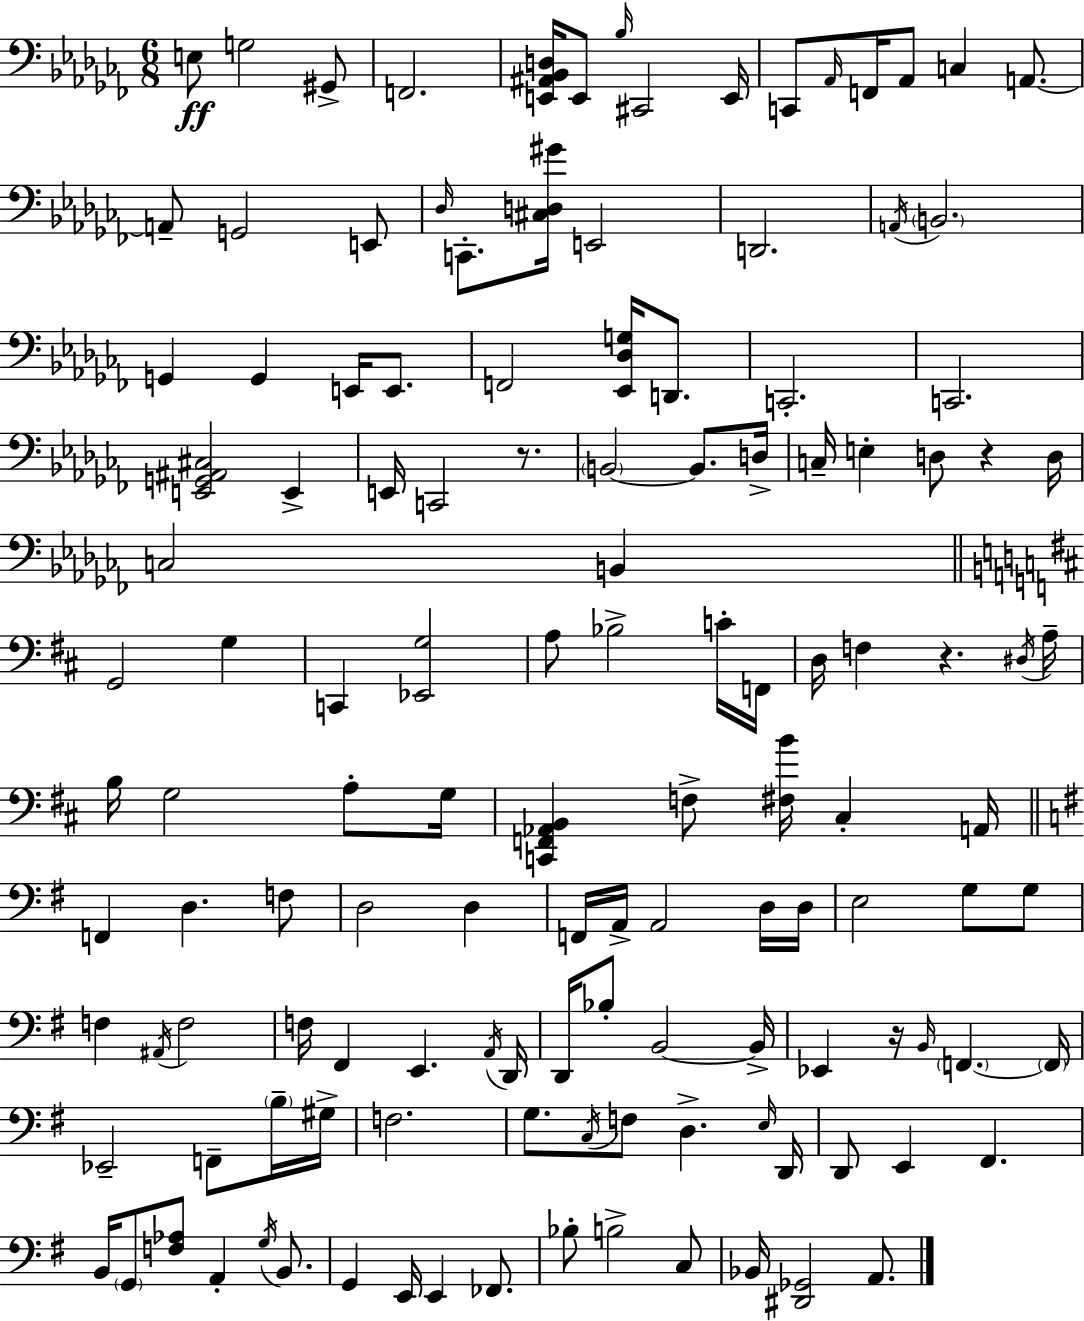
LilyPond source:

{
  \clef bass
  \numericTimeSignature
  \time 6/8
  \key aes \minor
  e8\ff g2 gis,8-> | f,2. | <e, ais, bes, d>16 e,8 \grace { bes16 } cis,2 e,16 | c,8 \grace { aes,16 } f,16 aes,8 c4 a,8.~ | \break a,8-- g,2 e,8 | \grace { des16 } c,8.-. <cis d gis'>16 e,2 | d,2. | \acciaccatura { a,16 } \parenthesize b,2. | \break g,4 g,4 e,16 e,8. | f,2 <ees, des g>16 d,8. | c,2.-. | c,2. | \break <e, g, ais, cis>2 e,4-> | e,16 c,2 r8. | \parenthesize b,2~ b,8. d16-> | c16-- e4-. d8 r4 d16 | \break c2 b,4 | \bar "||" \break \key b \minor g,2 g4 | c,4 <ees, g>2 | a8 bes2-> c'16-. f,16 | d16 f4 r4. \acciaccatura { dis16 } a16-- | \break b16 g2 a8-. g16 | <c, f, aes, b,>4 f8-> <fis b'>16 cis4-. a,16 | \bar "||" \break \key g \major f,4 d4. f8 | d2 d4 | f,16 a,16-> a,2 d16 d16 | e2 g8 g8 | \break f4 \acciaccatura { ais,16 } f2 | f16 fis,4 e,4. \acciaccatura { a,16 } d,16 | d,16 bes8-. b,2~ b,16-> | ees,4 r16 \grace { b,16 } \parenthesize f,4.~ \parenthesize f,16 | \break ees,2-- f,8-- \parenthesize b16-- gis16-> | f2. | g8. \acciaccatura { c16 } f8 d4.-> \grace { e16 } d,16 | d,8 e,4 fis,4. | \break b,16 \parenthesize g,8 <f aes>8 a,4-. \acciaccatura { g16 } b,8. | g,4 e,16 e,4 fes,8. | bes8-. b2-> c8 | bes,16 <dis, ges,>2 a,8. | \break \bar "|."
}